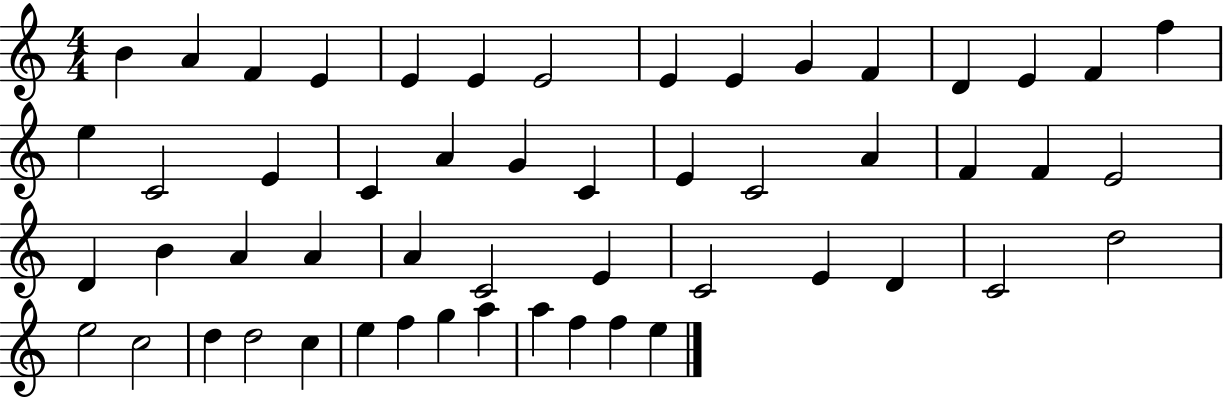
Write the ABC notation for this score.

X:1
T:
M:4/4
L:1/8
K:C
B2 A2 F2 E2 | E2 E2 E4 | E2 E2 G2 F2 | D2 E2 F2 f2 |
e2 C4 E2 | C2 A2 G2 C2 | E2 C4 A2 | F2 F2 E4 |
D2 B2 A2 A2 | A2 C4 E2 | C4 E2 D2 | C4 d4 |
e4 c4 | d2 d4 c2 | e2 f2 g2 a2 | a2 f2 f2 e2 |]